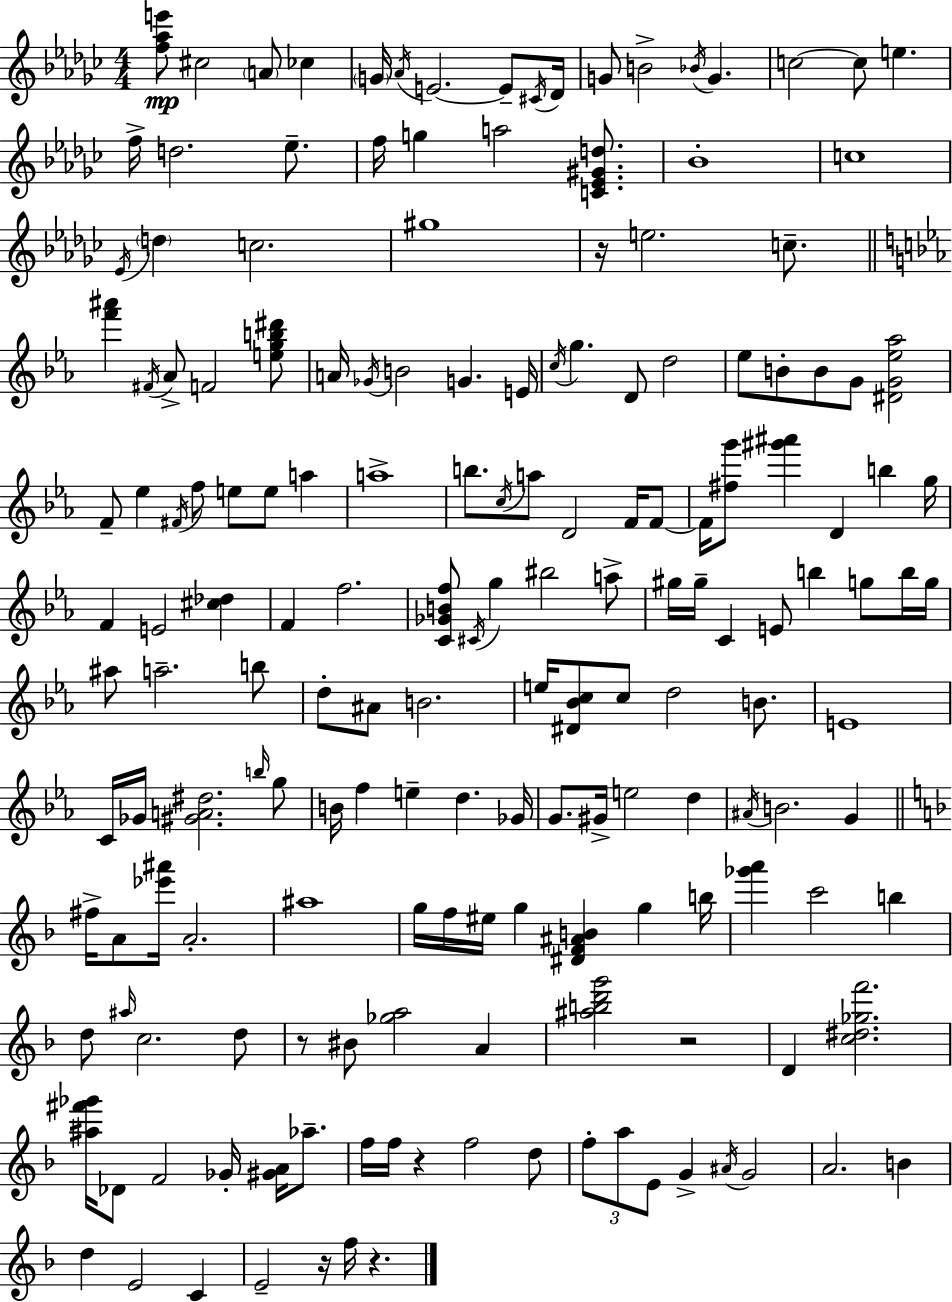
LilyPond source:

{
  \clef treble
  \numericTimeSignature
  \time 4/4
  \key ees \minor
  <f'' aes'' e'''>8\mp cis''2 \parenthesize a'8 ces''4 | \parenthesize g'16 \acciaccatura { aes'16 } e'2.~ e'8-- \acciaccatura { cis'16 } des'16 | g'8 b'2-> \acciaccatura { bes'16 } g'4. | c''2~ c''8 e''4. | \break f''16-> d''2. ees''8.-- | f''16 g''4 a''2 <c' ees' gis' d''>8. | bes'1-. | c''1 | \break \acciaccatura { ees'16 } \parenthesize d''4 c''2. | gis''1 | r16 e''2. c''8.-- | \bar "||" \break \key ees \major <f''' ais'''>4 \acciaccatura { fis'16 } aes'8-> f'2 <e'' g'' b'' dis'''>8 | a'16 \acciaccatura { ges'16 } b'2 g'4. e'16 | \acciaccatura { c''16 } g''4. d'8 d''2 | ees''8 b'8-. b'8 g'8 <dis' g' ees'' aes''>2 | \break f'8-- ees''4 \acciaccatura { fis'16 } f''8 e''8 e''8 a''4 | a''1-> | b''8. \acciaccatura { c''16 } a''8 d'2 f'16 f'8~ | f'16 <fis'' g'''>8 <gis''' ais'''>4 d'4 b''4 g''16 | \break f'4 e'2 <cis'' des''>4 | f'4 f''2. | <c' ges' b' f''>8 \acciaccatura { cis'16 } g''4 bis''2 a''8-> | gis''16 gis''16-- c'4 e'8 b''4 g''8 b''16 g''16 | \break ais''8 a''2.-- b''8 | d''8-. ais'8 b'2. | e''16 <dis' bes' c''>8 c''8 d''2 b'8. | e'1 | \break c'16 ges'16 <gis' a' dis''>2. \grace { b''16 } g''8 | b'16 f''4 e''4-- d''4. ges'16 | g'8. gis'16-> e''2 d''4 | \acciaccatura { ais'16 } b'2. g'4 | \break \bar "||" \break \key d \minor fis''16-> a'8 <ees''' ais'''>16 a'2.-. | ais''1 | g''16 f''16 eis''16 g''4 <dis' f' ais' b'>4 g''4 b''16 | <ges''' a'''>4 c'''2 b''4 | \break d''8 \grace { ais''16 } c''2. d''8 | r8 bis'8 <ges'' a''>2 a'4 | <ais'' b'' d''' g'''>2 r2 | d'4 <c'' dis'' ges'' f'''>2. | \break <ais'' fis''' ges'''>16 des'8 f'2 ges'16-. <gis' a'>16 aes''8.-- | f''16 f''16 r4 f''2 d''8 | \tuplet 3/2 { f''8-. a''8 e'8 } g'4-> \acciaccatura { ais'16 } g'2 | a'2. b'4 | \break d''4 e'2 c'4 | e'2-- r16 f''16 r4. | \bar "|."
}